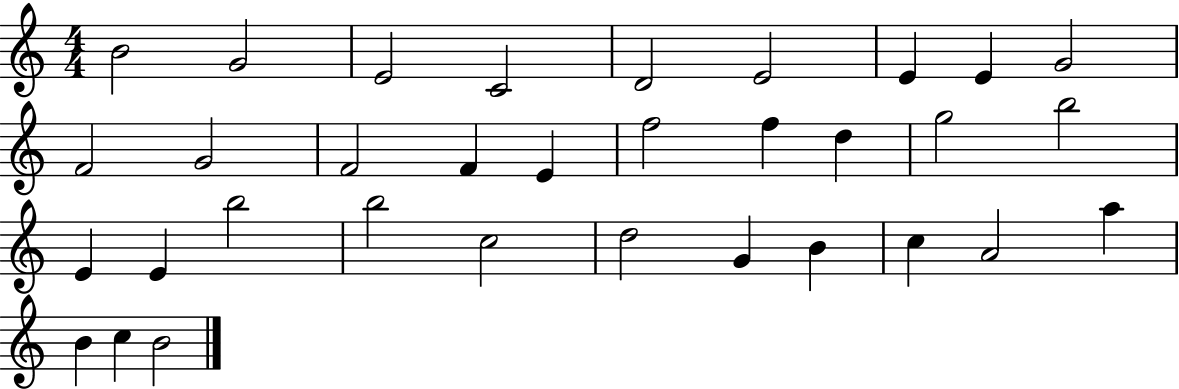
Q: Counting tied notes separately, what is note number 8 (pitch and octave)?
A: E4